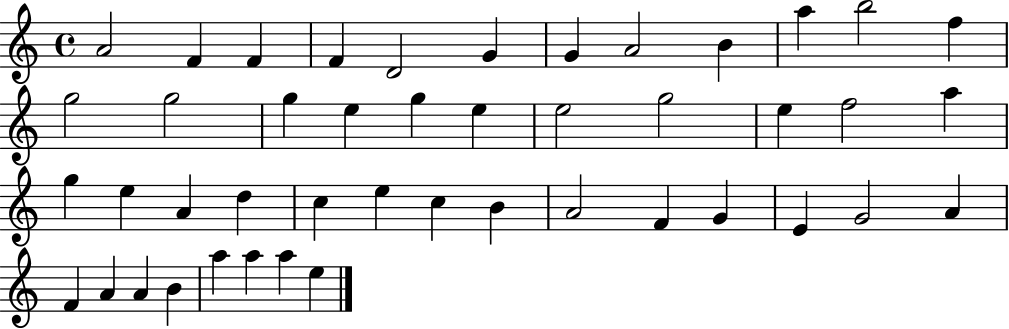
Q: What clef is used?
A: treble